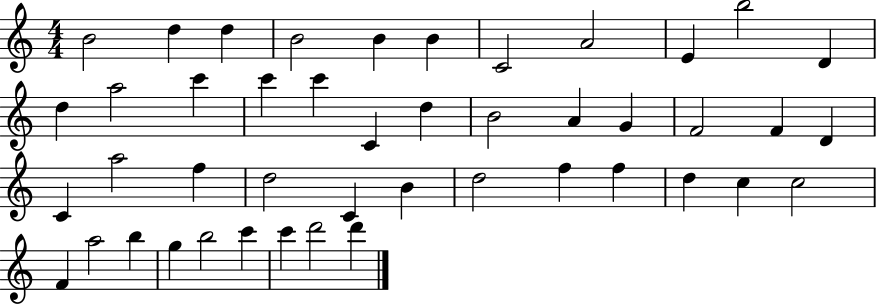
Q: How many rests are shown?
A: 0